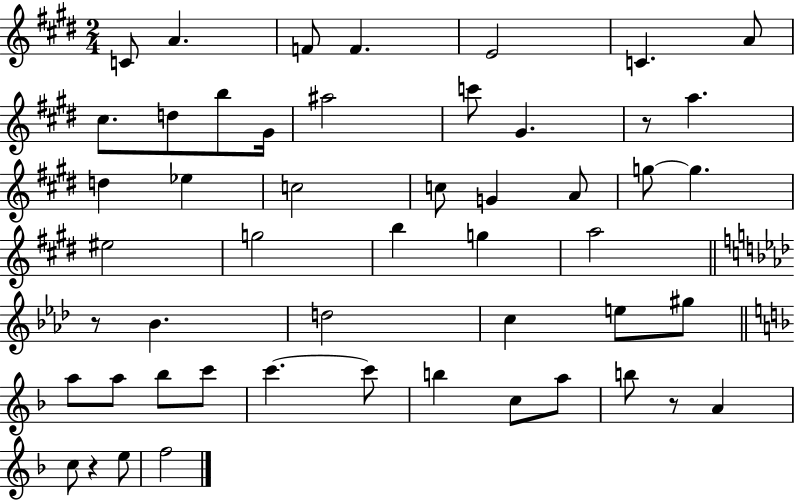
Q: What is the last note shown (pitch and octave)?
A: F5